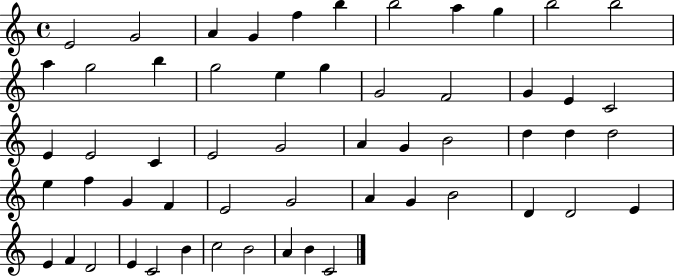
X:1
T:
M:C
L:1/8
K:C
E4 G4 | A2 G2 f2 b2 | b4 a2 g2 | b4 b4 |
a2 g4 b2 | g4 e2 g2 | G4 F4 | G2 E2 C4 |
E2 E4 C2 | E4 G4 | A2 G2 B4 | d2 d2 d4 |
e2 f2 G2 F2 | E4 G4 | A2 G2 B4 | D2 D4 E2 |
E2 F2 D4 | E2 C4 B2 | c4 B4 | A2 B2 C4 |]